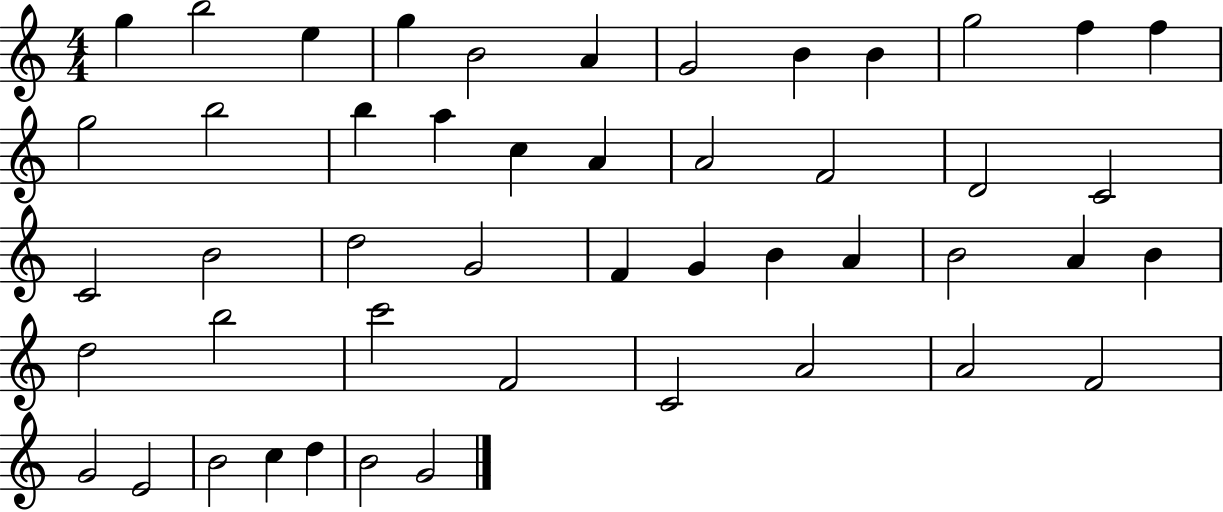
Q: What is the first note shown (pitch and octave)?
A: G5